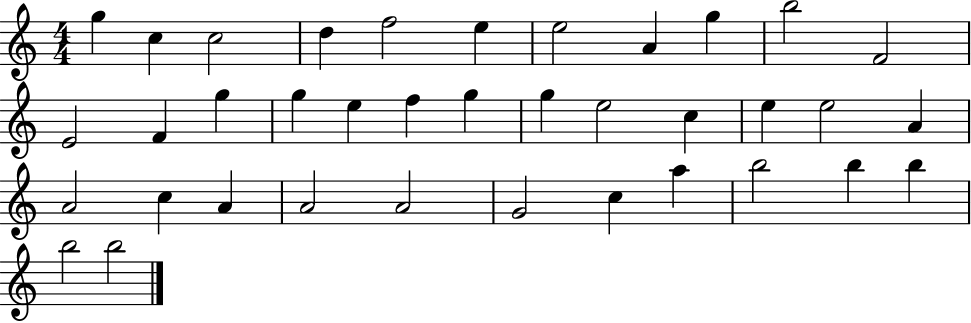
G5/q C5/q C5/h D5/q F5/h E5/q E5/h A4/q G5/q B5/h F4/h E4/h F4/q G5/q G5/q E5/q F5/q G5/q G5/q E5/h C5/q E5/q E5/h A4/q A4/h C5/q A4/q A4/h A4/h G4/h C5/q A5/q B5/h B5/q B5/q B5/h B5/h